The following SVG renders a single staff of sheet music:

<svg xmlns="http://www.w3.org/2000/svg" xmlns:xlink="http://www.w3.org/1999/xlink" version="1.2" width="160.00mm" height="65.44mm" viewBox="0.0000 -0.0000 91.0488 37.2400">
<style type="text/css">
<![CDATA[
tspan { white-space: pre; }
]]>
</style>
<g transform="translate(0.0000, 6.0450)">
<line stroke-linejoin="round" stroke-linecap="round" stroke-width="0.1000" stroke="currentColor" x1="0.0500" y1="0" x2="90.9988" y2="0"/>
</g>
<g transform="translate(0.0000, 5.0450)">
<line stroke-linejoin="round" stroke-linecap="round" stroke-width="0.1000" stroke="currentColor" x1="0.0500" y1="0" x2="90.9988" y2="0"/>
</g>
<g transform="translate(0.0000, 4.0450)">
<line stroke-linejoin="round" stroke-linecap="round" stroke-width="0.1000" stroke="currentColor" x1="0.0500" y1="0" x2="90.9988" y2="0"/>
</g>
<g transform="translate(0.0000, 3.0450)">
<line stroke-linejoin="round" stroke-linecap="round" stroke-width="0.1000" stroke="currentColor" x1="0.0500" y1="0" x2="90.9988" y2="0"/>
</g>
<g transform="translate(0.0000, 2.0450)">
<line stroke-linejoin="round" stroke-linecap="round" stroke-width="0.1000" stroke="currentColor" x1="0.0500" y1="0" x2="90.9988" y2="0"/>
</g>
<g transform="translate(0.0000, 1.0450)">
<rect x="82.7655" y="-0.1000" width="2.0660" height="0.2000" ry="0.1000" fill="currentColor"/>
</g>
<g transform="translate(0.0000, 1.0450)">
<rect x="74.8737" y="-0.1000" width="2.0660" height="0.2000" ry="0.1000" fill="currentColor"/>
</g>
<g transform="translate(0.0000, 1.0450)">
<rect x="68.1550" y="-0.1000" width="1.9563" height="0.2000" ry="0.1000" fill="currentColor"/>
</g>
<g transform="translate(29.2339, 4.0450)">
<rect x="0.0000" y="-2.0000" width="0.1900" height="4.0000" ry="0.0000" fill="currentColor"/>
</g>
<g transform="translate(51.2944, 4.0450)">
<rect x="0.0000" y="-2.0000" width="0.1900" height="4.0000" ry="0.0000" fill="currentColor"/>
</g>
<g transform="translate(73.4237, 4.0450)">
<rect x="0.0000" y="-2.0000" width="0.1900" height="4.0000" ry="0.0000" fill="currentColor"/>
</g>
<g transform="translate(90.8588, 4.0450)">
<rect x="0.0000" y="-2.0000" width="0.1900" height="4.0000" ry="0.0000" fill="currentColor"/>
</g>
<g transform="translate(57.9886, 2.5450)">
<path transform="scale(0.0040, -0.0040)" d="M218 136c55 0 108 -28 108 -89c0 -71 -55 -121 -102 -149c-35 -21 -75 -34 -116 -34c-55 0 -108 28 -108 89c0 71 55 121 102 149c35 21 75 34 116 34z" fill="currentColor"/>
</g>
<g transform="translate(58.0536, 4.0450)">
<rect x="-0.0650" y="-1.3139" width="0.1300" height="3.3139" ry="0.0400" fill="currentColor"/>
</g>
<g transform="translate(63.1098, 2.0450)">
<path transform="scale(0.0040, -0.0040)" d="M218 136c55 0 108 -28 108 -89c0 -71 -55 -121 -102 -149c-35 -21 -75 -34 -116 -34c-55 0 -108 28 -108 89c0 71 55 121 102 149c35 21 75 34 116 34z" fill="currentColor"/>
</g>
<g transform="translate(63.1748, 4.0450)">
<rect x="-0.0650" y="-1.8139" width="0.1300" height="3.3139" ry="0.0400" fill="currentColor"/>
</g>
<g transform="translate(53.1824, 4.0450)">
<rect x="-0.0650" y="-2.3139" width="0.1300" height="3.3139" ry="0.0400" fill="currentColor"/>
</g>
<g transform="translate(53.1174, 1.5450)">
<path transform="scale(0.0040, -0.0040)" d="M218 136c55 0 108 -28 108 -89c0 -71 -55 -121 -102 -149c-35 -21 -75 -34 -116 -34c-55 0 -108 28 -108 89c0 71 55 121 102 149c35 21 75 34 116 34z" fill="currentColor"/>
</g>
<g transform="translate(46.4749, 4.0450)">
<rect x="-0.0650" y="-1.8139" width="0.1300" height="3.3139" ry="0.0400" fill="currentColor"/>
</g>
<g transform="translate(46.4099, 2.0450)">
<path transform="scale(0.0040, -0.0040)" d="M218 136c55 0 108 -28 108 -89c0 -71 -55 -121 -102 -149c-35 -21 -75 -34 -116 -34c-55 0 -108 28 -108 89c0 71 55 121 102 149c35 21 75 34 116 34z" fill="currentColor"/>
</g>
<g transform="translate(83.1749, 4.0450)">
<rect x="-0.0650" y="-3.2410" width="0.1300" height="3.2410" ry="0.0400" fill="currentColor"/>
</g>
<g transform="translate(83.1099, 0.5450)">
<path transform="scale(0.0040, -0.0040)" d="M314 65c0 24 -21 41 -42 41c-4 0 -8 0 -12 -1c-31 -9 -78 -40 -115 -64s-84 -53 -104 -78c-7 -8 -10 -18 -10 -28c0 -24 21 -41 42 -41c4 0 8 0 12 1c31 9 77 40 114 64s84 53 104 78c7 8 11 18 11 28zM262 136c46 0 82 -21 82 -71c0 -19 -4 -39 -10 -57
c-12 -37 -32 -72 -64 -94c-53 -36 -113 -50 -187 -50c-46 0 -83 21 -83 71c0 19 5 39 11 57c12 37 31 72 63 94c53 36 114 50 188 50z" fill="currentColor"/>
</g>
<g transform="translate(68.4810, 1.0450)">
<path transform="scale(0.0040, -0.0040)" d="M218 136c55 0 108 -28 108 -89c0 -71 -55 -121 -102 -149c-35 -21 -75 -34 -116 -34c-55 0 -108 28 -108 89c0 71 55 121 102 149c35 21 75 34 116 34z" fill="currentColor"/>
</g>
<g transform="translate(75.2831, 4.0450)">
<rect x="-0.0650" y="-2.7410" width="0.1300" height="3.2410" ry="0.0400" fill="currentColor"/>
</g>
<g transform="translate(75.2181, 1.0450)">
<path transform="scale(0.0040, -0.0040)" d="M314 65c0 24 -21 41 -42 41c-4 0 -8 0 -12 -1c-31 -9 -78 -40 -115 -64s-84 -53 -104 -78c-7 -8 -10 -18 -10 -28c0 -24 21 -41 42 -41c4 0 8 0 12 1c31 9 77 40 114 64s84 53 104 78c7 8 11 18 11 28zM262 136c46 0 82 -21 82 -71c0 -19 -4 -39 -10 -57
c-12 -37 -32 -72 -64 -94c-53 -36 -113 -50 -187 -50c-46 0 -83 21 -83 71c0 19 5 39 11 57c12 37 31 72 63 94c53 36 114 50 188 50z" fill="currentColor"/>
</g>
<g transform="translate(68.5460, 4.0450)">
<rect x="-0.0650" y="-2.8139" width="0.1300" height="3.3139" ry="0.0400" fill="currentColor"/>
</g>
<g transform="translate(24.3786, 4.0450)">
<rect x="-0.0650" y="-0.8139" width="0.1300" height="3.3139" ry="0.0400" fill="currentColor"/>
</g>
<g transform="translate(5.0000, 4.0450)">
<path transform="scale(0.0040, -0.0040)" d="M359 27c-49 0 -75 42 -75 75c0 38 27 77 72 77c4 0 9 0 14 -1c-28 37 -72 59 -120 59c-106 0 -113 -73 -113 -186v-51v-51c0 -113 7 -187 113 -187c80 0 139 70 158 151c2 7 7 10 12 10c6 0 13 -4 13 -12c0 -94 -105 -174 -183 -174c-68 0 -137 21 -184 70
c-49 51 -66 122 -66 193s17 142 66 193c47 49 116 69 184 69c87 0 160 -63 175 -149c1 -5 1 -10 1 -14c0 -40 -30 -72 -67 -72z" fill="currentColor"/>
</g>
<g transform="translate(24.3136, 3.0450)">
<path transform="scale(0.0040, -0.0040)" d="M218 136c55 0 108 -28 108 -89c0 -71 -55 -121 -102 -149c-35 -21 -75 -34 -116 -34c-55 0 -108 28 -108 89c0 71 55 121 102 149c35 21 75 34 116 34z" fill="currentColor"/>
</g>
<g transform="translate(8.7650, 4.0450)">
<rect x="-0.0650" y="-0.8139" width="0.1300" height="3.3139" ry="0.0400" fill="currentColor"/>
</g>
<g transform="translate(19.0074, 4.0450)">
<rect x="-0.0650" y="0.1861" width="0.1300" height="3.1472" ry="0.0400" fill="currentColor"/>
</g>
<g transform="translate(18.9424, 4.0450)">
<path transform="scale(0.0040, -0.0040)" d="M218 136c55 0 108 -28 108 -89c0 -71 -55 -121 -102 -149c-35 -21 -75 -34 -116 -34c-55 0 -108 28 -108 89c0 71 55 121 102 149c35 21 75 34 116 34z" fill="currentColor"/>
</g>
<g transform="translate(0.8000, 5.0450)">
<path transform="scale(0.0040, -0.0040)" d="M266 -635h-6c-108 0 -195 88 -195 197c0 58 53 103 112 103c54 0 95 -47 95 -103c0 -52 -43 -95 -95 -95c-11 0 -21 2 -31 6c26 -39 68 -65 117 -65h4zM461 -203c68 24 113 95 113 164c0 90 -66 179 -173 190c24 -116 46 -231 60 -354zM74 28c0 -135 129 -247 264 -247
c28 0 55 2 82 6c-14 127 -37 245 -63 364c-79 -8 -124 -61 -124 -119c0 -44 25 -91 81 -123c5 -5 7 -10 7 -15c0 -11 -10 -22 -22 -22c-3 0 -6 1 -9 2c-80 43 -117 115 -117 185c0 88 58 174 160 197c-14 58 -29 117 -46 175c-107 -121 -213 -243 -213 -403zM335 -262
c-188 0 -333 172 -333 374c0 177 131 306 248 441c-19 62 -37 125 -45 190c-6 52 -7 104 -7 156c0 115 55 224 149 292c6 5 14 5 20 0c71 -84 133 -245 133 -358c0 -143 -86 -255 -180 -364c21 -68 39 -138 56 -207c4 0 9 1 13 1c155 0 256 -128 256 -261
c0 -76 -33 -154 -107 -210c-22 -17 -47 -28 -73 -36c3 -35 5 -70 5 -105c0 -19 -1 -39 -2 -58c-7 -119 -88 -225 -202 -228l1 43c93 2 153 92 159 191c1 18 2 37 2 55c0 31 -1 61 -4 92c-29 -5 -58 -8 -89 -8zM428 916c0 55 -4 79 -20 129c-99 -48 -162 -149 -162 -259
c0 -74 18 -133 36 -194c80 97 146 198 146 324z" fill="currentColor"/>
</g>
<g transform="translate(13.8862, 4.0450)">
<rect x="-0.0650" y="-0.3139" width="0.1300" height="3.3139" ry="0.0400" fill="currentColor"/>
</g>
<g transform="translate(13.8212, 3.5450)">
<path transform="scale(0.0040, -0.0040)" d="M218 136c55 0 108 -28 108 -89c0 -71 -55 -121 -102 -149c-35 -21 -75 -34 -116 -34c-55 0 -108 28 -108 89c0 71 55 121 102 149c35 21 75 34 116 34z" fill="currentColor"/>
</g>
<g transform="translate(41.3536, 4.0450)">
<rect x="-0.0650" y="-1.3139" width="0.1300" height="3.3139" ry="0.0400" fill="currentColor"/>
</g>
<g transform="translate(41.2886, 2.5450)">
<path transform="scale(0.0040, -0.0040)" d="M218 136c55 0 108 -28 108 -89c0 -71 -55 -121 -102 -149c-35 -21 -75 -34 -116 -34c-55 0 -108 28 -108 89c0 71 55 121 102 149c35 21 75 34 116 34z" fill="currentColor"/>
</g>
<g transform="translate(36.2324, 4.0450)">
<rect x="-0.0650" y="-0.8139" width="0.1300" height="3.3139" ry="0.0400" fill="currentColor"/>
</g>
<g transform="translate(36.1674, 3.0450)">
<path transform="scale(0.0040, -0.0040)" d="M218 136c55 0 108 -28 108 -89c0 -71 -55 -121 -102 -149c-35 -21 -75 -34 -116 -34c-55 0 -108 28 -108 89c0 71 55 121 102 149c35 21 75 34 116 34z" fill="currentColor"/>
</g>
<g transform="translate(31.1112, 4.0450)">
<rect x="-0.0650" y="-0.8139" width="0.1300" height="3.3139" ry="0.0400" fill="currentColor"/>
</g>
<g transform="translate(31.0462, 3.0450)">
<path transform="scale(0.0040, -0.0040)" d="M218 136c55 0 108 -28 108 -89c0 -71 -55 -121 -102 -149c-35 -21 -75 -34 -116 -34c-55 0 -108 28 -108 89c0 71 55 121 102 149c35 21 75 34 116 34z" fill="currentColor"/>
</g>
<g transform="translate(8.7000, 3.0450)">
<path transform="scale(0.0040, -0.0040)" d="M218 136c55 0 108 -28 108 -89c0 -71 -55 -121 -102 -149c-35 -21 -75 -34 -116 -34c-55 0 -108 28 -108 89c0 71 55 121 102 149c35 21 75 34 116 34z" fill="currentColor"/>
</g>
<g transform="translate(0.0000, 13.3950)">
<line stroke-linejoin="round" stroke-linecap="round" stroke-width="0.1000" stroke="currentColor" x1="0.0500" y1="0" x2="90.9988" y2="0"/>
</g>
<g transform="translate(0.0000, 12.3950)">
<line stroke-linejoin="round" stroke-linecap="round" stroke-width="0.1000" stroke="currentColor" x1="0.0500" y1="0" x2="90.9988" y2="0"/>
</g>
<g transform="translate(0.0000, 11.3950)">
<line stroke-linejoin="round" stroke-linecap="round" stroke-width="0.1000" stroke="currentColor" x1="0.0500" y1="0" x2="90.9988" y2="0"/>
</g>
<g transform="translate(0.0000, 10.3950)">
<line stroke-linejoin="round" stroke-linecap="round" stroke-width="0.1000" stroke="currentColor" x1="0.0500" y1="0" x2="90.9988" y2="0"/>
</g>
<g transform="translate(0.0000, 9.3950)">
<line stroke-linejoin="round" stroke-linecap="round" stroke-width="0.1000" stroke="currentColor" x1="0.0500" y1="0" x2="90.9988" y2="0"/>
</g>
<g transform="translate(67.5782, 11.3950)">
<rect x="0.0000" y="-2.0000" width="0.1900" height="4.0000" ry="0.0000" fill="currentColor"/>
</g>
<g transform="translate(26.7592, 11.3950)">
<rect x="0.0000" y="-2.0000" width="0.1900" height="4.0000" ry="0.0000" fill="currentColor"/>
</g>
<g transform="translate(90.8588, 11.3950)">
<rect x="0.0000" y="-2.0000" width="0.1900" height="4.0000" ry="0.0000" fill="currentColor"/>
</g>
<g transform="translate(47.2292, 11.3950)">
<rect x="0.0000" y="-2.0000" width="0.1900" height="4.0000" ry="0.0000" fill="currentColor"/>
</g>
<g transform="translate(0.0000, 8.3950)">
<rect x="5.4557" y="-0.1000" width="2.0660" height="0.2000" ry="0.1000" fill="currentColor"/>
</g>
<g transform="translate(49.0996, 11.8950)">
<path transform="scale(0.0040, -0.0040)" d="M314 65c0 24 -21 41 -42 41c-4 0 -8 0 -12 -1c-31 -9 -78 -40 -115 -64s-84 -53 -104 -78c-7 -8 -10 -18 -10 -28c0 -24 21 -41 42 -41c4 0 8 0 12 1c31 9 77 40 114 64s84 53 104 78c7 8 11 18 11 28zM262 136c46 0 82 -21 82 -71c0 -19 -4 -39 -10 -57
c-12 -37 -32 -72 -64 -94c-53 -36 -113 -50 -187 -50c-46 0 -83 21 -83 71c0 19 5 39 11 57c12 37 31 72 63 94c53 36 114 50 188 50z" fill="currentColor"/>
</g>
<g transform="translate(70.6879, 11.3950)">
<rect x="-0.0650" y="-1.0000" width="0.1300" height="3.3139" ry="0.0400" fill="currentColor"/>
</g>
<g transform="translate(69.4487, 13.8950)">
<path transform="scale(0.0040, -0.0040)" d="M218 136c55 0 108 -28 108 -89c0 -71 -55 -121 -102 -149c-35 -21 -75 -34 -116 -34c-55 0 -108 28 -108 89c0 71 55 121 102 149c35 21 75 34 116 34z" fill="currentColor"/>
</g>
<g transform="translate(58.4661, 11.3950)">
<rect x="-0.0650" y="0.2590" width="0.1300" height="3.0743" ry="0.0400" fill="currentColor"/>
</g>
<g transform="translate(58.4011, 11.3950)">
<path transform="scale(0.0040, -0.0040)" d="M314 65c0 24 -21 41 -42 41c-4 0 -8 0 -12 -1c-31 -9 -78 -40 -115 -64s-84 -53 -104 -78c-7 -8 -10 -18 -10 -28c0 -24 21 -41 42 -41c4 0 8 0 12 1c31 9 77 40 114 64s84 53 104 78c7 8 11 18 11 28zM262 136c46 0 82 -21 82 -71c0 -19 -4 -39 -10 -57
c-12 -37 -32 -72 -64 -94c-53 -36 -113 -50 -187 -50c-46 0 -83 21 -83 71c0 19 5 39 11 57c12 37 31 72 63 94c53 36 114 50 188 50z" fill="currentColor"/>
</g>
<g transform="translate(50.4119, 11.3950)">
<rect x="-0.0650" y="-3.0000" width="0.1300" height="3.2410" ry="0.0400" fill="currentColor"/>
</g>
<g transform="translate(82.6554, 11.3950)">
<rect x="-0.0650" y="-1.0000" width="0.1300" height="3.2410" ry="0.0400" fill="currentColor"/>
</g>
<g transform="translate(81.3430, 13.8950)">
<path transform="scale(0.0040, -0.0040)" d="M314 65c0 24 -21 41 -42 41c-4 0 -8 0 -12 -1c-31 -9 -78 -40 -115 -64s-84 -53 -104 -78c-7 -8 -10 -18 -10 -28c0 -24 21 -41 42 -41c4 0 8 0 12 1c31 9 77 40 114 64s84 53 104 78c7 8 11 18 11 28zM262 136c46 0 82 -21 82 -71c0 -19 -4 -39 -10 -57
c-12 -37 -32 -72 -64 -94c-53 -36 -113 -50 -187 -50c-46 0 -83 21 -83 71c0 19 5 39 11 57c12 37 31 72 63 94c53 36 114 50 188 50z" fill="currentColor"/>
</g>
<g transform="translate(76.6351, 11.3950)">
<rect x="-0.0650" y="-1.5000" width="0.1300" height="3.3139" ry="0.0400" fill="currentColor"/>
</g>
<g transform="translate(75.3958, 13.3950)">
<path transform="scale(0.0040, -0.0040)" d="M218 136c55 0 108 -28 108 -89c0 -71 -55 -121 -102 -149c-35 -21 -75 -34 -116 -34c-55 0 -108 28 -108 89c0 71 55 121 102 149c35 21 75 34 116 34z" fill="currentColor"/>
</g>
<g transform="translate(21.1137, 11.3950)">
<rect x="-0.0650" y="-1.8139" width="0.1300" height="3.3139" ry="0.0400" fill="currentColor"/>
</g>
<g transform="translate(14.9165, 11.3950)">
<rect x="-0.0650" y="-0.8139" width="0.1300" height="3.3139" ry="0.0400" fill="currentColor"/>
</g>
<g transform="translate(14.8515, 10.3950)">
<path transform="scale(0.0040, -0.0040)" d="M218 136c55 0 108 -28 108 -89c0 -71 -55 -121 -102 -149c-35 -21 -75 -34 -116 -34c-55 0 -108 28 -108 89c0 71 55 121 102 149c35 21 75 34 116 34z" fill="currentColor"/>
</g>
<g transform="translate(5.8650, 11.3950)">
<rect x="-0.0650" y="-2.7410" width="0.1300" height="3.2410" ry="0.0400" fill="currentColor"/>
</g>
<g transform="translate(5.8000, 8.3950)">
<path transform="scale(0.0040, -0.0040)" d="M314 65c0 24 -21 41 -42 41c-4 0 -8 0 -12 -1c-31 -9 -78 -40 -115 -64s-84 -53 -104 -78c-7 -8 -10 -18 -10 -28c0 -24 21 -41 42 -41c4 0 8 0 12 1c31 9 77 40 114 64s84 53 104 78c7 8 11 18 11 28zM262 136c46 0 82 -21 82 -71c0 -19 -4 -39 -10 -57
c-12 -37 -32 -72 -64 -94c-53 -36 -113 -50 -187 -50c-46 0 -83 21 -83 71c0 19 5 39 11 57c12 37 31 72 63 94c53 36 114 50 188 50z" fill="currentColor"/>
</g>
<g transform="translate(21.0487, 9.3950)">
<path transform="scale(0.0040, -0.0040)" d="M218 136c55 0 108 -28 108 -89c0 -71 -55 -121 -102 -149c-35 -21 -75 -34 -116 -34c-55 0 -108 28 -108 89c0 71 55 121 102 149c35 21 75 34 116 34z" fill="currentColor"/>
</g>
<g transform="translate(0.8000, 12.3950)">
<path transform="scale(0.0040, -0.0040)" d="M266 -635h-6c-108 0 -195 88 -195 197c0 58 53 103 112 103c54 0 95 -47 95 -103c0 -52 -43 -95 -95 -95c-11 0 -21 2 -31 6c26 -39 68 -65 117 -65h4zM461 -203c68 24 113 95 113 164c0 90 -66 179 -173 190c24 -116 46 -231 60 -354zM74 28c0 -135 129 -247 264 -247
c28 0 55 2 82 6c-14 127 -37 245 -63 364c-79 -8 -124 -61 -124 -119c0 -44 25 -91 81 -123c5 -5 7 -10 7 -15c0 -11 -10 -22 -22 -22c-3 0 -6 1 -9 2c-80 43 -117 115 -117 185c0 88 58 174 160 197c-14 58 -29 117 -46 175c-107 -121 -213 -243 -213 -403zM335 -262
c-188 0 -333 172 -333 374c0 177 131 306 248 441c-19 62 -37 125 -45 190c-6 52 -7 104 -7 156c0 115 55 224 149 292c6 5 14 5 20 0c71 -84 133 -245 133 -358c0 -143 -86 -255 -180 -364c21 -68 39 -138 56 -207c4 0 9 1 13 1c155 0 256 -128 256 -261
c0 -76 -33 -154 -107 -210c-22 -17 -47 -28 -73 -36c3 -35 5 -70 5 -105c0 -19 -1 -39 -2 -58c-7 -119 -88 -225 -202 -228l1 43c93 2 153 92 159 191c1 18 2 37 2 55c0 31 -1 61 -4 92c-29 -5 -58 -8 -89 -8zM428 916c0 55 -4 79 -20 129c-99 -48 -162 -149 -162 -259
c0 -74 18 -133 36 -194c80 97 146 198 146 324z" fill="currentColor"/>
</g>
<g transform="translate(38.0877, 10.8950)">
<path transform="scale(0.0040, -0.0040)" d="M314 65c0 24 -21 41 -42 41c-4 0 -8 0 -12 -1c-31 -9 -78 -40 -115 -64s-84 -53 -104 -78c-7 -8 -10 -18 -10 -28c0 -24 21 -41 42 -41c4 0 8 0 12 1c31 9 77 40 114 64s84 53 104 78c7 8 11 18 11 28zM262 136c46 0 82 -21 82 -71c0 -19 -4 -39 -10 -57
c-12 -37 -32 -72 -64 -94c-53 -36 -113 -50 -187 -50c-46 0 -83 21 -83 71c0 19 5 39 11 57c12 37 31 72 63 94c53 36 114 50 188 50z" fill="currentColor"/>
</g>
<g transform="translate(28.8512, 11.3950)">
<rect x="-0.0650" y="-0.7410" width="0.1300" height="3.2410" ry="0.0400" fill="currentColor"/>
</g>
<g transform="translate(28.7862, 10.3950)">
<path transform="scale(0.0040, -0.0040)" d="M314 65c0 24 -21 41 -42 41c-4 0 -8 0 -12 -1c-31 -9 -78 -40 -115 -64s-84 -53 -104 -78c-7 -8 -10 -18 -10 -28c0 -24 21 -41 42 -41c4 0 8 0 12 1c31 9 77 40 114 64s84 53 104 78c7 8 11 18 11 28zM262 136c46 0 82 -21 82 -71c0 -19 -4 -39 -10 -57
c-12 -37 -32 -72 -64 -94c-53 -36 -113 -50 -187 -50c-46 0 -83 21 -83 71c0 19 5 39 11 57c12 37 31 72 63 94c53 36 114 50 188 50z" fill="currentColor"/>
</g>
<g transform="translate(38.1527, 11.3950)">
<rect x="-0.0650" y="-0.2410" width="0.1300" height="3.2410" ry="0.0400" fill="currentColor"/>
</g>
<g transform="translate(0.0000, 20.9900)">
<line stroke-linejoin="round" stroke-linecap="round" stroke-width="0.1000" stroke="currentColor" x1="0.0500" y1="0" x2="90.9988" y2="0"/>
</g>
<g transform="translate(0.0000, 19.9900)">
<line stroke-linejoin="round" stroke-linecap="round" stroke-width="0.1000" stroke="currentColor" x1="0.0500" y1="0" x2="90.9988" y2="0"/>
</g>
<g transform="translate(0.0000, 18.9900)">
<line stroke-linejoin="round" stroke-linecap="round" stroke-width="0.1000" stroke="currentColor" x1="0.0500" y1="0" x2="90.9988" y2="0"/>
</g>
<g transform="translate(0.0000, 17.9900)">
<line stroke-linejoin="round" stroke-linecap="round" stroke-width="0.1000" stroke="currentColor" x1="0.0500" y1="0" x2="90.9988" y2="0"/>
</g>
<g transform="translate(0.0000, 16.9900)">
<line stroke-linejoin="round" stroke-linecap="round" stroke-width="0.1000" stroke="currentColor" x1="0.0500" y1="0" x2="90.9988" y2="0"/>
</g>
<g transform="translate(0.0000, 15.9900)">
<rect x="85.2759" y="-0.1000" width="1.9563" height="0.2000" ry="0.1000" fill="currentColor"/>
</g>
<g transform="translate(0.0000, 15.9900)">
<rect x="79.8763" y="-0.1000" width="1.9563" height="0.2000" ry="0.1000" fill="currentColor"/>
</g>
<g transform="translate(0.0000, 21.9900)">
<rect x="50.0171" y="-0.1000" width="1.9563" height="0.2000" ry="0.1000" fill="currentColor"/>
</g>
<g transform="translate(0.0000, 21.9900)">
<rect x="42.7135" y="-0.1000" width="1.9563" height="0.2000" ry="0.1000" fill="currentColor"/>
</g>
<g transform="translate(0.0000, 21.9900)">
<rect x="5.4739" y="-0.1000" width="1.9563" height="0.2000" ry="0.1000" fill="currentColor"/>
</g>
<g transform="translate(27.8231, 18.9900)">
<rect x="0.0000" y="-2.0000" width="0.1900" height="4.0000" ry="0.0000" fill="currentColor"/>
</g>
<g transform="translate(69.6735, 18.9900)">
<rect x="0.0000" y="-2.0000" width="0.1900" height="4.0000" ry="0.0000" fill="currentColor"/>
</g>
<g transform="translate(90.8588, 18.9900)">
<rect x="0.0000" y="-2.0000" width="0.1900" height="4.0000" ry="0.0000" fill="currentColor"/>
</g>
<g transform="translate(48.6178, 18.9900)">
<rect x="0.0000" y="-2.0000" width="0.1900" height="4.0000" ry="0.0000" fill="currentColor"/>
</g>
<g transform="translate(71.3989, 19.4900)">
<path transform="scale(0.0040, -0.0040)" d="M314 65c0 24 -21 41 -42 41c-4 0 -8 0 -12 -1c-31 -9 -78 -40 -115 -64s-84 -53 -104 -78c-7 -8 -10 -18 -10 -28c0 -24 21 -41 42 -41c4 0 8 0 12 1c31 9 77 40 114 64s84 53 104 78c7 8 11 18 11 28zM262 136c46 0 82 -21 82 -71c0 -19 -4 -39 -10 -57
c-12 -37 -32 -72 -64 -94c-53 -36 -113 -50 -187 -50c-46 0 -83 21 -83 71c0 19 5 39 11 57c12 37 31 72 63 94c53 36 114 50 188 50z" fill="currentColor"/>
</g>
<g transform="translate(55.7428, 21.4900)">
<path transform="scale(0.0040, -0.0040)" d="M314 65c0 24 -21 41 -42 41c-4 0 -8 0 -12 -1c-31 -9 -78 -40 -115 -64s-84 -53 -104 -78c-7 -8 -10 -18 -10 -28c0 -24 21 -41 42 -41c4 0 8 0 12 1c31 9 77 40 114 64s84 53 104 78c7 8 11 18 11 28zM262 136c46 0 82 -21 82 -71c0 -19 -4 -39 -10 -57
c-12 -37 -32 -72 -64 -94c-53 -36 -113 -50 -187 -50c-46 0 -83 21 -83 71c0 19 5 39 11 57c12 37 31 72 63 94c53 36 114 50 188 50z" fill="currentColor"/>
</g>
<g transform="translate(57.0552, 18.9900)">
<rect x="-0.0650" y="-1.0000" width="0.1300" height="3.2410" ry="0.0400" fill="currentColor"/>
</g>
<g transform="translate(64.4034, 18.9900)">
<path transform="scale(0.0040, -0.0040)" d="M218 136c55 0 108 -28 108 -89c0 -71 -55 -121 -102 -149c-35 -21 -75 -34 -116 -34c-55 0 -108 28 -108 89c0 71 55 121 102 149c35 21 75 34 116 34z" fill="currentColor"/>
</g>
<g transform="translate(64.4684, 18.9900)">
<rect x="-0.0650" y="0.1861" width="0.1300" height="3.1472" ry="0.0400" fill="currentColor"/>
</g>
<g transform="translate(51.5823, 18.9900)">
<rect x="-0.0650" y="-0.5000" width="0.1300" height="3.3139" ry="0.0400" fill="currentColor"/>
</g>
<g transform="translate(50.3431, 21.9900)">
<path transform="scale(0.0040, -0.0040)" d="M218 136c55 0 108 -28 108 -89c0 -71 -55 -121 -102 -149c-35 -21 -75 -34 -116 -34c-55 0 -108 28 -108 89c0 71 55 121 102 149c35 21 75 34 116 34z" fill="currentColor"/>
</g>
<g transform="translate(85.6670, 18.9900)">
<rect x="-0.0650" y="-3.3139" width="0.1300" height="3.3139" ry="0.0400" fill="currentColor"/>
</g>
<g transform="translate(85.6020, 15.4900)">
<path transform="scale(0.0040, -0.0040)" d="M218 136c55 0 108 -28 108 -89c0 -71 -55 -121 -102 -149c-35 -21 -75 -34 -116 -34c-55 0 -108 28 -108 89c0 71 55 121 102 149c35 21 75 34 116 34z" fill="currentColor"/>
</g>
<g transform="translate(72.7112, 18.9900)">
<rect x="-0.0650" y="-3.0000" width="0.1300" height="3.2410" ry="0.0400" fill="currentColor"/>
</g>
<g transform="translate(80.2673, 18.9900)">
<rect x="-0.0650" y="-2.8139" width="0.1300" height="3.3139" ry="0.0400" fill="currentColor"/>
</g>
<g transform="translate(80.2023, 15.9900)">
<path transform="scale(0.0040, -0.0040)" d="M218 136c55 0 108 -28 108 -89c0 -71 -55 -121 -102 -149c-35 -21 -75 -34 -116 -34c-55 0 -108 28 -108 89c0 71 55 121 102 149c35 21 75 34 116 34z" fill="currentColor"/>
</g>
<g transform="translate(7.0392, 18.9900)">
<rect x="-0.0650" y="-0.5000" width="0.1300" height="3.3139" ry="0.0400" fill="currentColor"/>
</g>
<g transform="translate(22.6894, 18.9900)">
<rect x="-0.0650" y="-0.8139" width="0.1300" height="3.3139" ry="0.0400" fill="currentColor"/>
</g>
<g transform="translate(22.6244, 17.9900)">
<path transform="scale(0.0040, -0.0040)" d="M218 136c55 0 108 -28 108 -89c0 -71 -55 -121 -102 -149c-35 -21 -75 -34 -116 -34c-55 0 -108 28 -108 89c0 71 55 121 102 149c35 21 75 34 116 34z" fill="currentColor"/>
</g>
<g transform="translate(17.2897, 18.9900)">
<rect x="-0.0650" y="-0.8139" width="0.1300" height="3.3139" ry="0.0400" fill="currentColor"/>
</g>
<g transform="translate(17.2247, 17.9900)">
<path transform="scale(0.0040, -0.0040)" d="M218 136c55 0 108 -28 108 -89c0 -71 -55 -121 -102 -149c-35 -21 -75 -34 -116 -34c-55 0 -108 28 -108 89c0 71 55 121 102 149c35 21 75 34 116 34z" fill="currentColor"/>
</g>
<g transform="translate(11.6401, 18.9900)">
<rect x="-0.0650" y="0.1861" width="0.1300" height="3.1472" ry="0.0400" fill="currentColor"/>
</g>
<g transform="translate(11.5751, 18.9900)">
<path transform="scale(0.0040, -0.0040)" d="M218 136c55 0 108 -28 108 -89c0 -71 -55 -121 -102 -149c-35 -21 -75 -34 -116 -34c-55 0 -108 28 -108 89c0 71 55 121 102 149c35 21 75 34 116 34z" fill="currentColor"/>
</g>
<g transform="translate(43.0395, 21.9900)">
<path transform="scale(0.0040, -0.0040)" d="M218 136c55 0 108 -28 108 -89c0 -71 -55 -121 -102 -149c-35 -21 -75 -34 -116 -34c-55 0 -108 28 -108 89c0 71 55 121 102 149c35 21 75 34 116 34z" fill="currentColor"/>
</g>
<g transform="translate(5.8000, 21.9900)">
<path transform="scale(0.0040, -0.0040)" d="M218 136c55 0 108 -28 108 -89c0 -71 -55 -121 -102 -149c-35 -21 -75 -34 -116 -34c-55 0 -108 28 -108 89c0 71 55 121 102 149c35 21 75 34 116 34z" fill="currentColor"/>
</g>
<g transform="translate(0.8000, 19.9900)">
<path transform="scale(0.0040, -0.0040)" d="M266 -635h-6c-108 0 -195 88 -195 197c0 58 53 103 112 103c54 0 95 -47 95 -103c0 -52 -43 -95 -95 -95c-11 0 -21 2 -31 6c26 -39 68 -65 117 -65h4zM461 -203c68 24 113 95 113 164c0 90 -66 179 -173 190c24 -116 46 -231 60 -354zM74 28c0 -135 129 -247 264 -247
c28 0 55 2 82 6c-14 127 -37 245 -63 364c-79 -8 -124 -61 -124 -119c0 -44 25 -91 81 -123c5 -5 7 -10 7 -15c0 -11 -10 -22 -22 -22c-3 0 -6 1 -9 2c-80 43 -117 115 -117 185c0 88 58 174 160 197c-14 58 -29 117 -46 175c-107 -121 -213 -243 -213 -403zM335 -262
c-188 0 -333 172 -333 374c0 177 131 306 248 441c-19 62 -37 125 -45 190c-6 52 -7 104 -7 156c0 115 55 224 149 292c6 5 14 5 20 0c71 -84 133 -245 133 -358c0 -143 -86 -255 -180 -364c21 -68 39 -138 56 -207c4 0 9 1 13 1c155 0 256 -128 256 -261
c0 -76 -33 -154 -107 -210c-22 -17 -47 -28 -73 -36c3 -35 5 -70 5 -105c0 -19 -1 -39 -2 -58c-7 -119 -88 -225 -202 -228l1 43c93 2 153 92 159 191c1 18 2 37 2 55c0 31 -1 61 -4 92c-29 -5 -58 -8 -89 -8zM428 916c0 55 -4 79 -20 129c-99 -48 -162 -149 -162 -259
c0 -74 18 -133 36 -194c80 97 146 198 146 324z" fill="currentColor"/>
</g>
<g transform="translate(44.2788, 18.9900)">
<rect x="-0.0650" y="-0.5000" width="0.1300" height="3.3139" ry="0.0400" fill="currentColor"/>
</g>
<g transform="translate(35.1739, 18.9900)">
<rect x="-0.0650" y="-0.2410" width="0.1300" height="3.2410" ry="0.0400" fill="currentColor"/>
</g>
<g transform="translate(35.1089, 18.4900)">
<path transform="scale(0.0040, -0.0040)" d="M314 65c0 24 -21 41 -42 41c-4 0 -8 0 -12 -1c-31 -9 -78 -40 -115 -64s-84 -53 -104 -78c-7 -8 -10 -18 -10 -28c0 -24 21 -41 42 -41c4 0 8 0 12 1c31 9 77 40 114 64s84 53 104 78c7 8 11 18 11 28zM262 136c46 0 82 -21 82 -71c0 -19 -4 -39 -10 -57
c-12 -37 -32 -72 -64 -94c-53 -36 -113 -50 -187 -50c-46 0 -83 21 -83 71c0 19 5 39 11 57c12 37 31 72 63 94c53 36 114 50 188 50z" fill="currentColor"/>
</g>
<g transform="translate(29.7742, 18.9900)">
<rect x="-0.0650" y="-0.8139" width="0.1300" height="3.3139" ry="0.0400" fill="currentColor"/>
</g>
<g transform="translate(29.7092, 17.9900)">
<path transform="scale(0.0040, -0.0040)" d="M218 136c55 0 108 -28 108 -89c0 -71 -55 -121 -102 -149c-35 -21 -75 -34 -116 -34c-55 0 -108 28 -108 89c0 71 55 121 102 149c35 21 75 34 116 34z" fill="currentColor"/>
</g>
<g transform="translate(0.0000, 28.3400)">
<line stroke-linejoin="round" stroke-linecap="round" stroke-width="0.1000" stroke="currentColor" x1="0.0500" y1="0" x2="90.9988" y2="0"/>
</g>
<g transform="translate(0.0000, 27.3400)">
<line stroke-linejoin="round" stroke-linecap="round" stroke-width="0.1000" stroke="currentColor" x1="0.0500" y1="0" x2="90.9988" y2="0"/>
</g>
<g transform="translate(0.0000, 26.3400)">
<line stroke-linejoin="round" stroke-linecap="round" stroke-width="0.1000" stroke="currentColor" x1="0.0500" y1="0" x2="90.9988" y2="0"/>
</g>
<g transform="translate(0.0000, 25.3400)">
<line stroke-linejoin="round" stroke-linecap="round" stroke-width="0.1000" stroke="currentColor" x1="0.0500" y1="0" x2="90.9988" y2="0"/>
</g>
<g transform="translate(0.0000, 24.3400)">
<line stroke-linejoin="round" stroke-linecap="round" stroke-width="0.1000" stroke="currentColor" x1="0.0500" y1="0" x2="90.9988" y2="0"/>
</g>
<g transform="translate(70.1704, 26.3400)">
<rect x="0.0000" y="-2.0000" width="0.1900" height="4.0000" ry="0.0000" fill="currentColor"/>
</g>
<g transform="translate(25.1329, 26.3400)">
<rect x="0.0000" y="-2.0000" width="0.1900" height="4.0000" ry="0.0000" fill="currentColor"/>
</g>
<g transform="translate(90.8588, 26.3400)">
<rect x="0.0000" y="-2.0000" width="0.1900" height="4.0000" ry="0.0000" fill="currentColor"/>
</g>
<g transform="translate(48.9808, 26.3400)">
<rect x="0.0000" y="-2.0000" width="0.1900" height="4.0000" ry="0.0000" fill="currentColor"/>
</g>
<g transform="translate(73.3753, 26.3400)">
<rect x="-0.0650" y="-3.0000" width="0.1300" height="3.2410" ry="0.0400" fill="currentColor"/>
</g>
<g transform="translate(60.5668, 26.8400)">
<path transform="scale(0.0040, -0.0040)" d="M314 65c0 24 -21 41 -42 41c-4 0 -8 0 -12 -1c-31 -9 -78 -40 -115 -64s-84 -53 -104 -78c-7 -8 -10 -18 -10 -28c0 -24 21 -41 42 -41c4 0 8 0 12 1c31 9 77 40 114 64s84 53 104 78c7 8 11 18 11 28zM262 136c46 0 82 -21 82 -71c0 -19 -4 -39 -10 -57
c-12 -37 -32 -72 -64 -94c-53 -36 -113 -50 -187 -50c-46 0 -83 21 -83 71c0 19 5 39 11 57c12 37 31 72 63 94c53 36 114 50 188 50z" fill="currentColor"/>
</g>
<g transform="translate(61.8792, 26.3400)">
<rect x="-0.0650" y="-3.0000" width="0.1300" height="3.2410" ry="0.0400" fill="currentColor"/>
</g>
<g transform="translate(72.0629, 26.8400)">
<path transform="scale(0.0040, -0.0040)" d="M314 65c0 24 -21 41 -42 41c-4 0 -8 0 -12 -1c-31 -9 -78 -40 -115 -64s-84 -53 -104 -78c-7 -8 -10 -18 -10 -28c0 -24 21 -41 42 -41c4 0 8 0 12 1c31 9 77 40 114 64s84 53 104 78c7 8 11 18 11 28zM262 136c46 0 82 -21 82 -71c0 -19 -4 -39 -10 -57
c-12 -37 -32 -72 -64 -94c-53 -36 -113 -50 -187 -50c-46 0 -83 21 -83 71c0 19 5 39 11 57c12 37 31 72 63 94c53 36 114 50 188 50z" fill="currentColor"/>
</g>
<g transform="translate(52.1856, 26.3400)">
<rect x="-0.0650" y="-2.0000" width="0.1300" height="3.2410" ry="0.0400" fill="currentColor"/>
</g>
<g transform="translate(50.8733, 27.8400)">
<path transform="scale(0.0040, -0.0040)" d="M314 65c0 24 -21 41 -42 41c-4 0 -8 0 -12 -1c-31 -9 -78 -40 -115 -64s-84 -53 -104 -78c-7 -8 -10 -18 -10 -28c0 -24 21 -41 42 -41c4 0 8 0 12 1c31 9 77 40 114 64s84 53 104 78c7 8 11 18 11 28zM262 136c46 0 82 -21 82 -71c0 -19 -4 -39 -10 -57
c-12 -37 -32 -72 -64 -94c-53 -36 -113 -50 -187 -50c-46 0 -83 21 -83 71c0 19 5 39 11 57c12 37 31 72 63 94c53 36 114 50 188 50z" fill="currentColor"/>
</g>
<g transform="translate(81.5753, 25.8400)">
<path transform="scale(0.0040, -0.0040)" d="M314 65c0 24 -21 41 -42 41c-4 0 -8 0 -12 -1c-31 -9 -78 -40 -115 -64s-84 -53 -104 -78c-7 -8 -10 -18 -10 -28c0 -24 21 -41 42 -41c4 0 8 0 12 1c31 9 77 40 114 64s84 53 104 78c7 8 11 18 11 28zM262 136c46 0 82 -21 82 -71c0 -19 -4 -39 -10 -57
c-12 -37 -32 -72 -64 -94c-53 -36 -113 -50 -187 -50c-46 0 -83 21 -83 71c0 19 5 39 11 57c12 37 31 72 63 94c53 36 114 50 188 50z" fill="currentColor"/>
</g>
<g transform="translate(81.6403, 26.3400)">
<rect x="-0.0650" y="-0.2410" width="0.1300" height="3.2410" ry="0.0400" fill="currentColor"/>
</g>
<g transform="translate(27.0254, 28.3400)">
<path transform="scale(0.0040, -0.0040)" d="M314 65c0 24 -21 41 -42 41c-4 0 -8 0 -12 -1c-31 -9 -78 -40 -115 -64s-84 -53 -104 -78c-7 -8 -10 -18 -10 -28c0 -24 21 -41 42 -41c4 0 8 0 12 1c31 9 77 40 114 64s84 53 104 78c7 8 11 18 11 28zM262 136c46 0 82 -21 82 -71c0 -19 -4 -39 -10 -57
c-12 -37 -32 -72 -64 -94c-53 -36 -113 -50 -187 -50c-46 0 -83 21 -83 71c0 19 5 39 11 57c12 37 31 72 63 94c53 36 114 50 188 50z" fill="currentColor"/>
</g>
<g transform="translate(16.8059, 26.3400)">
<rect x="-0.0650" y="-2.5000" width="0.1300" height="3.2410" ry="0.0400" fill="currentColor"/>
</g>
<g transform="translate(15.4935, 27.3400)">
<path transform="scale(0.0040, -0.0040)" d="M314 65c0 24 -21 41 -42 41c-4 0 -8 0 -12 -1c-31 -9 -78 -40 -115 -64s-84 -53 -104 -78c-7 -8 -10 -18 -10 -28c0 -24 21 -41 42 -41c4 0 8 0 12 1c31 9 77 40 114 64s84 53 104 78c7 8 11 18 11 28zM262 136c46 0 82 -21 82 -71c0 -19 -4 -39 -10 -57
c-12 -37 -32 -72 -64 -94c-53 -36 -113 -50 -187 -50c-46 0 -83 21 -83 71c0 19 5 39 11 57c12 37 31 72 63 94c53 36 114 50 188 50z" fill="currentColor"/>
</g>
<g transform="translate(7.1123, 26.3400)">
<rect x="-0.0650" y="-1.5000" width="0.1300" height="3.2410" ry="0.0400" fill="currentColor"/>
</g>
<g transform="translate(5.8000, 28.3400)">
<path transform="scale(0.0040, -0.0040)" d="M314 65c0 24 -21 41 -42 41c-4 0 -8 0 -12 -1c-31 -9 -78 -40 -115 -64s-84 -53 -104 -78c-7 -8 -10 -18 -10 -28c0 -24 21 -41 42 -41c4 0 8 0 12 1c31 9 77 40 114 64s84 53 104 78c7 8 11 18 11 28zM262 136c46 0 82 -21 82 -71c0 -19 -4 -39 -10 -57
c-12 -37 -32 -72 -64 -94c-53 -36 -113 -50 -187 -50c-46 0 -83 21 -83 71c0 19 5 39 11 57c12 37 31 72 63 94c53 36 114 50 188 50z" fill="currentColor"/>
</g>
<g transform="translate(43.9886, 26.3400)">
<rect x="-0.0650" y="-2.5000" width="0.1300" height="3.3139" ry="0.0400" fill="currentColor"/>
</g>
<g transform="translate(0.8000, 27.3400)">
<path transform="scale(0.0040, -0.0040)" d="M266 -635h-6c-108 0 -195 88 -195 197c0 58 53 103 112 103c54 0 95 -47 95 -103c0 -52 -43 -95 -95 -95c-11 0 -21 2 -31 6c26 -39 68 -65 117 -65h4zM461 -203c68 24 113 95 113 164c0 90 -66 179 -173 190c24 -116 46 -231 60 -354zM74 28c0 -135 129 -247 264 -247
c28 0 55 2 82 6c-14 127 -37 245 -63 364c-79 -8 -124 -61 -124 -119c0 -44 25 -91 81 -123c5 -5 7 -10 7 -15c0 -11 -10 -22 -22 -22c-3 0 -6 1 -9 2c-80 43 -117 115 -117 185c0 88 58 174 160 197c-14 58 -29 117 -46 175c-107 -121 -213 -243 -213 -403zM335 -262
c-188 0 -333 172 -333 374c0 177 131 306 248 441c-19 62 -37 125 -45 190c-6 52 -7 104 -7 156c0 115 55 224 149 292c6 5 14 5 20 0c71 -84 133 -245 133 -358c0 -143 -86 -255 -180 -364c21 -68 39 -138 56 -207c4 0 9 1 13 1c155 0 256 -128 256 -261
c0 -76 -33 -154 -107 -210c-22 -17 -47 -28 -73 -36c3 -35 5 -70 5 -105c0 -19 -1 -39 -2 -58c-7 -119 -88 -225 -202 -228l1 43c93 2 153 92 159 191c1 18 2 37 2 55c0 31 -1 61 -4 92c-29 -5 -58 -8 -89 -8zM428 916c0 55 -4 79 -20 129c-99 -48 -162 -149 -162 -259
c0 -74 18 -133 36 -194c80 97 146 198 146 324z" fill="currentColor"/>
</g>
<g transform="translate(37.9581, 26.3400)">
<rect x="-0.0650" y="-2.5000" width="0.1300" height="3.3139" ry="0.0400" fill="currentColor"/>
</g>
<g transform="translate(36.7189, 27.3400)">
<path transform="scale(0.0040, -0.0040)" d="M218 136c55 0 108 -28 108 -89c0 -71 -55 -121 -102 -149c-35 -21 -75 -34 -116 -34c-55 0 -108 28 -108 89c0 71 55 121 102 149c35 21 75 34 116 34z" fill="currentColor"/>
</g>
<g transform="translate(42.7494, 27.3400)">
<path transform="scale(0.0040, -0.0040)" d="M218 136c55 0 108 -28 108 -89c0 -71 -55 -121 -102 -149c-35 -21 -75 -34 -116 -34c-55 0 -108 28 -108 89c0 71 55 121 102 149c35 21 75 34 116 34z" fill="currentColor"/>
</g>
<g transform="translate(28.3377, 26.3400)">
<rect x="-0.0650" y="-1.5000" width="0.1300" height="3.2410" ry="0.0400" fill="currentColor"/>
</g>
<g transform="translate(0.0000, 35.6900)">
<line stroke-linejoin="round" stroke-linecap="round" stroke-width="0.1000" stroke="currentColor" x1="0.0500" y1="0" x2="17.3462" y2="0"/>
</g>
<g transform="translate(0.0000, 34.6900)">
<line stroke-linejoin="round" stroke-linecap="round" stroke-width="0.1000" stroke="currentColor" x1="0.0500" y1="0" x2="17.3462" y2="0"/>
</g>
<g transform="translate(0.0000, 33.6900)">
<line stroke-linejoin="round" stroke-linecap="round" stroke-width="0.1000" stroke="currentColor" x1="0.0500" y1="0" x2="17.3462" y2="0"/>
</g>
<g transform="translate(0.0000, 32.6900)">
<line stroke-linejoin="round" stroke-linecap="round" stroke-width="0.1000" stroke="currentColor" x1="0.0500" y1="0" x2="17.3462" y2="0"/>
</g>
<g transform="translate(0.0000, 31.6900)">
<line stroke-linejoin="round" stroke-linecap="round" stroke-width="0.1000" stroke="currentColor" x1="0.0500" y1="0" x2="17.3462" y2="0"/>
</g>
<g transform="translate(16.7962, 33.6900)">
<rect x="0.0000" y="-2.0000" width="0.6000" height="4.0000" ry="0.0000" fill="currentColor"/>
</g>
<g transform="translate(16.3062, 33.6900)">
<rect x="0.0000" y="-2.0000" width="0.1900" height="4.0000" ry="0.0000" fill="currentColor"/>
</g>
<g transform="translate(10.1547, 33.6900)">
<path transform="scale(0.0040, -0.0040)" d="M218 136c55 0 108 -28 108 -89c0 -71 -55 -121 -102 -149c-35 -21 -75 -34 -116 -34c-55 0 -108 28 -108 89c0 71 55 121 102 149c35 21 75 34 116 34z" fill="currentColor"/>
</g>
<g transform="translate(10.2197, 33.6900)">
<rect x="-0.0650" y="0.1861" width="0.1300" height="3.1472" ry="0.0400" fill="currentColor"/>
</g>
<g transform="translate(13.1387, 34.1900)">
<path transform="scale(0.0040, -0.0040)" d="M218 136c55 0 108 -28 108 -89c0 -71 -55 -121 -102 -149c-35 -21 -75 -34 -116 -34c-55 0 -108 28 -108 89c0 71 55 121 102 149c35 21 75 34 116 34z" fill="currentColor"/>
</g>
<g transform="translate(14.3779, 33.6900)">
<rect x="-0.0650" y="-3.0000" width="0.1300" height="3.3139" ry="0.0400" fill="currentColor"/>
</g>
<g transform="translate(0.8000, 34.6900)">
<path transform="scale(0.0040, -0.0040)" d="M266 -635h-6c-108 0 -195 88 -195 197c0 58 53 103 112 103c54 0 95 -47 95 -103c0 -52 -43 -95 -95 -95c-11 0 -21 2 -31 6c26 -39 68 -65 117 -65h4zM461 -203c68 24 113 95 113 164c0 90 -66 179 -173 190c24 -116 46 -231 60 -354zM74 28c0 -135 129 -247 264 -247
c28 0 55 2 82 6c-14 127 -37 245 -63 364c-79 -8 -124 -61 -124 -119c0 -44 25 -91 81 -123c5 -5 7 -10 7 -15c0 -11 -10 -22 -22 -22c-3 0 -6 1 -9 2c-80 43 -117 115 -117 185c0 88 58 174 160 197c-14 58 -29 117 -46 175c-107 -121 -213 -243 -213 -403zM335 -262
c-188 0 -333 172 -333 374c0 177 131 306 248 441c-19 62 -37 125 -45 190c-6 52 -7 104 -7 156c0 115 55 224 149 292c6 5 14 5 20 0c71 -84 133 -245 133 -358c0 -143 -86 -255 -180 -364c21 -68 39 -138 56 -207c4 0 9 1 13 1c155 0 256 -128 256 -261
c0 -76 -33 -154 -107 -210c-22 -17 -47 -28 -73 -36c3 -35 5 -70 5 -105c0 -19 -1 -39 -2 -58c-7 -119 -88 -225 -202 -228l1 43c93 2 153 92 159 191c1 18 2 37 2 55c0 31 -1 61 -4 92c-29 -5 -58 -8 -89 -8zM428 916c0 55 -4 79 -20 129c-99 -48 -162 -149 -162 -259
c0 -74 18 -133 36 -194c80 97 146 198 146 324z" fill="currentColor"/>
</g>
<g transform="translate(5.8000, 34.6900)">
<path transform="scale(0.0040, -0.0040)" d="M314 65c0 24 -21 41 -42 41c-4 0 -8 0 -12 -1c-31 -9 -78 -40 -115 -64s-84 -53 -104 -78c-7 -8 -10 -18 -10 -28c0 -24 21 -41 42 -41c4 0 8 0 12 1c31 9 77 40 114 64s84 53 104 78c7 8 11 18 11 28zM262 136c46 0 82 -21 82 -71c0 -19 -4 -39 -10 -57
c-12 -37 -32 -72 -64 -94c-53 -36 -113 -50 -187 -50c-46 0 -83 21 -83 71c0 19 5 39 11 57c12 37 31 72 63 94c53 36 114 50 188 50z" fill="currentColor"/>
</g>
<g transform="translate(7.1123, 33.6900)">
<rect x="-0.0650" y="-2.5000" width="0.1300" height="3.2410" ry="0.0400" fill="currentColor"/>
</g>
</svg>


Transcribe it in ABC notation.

X:1
T:
M:C
L:1/8
K:C
d2 c2 B2 d2 | d2 d2 e2 f2 | g2 e2 f2 a2 | a4 b4 |
a4 d2 f2 | d4 c4 | A4 B4 | D2 E2 D4 |
C2 B2 d2 d2 | d2 c4 C2 | C2 D4 B2 | A4 a2 b2 |
E4 G4 | E4 G2 G2 | F4 A4 | A4 c4 |
G4 B2 A2 |]